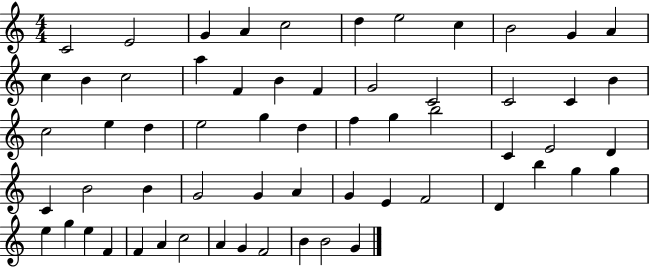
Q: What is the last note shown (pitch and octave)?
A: G4